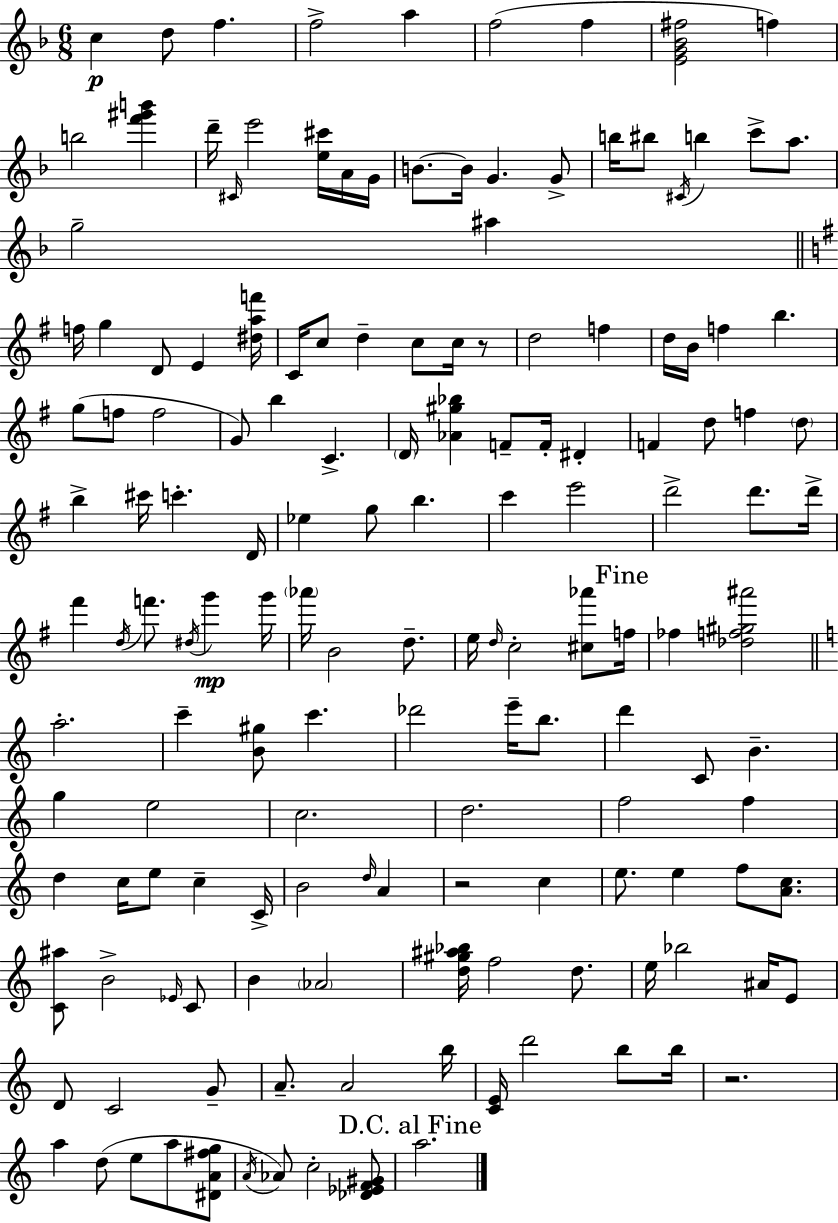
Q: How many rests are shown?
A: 3